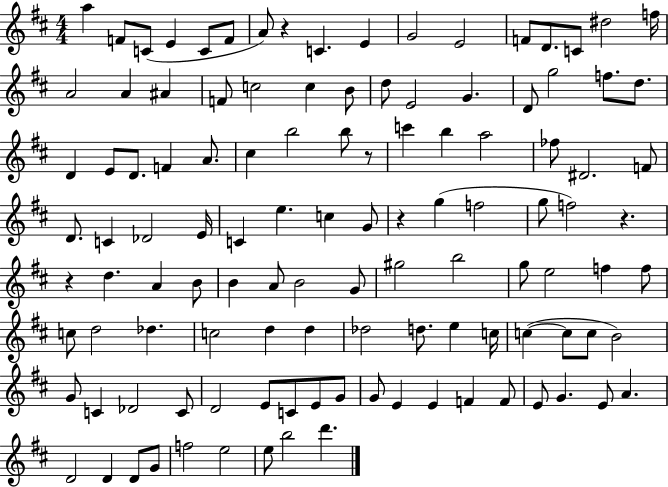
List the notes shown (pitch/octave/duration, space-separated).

A5/q F4/e C4/e E4/q C4/e F4/e A4/e R/q C4/q. E4/q G4/h E4/h F4/e D4/e. C4/e D#5/h F5/s A4/h A4/q A#4/q F4/e C5/h C5/q B4/e D5/e E4/h G4/q. D4/e G5/h F5/e. D5/e. D4/q E4/e D4/e. F4/q A4/e. C#5/q B5/h B5/e R/e C6/q B5/q A5/h Fb5/e D#4/h. F4/e D4/e. C4/q Db4/h E4/s C4/q E5/q. C5/q G4/e R/q G5/q F5/h G5/e F5/h R/q. R/q D5/q. A4/q B4/e B4/q A4/e B4/h G4/e G#5/h B5/h G5/e E5/h F5/q F5/e C5/e D5/h Db5/q. C5/h D5/q D5/q Db5/h D5/e. E5/q C5/s C5/q C5/e C5/e B4/h G4/e C4/q Db4/h C4/e D4/h E4/e C4/e E4/e G4/e G4/e E4/q E4/q F4/q F4/e E4/e G4/q. E4/e A4/q. D4/h D4/q D4/e G4/e F5/h E5/h E5/e B5/h D6/q.